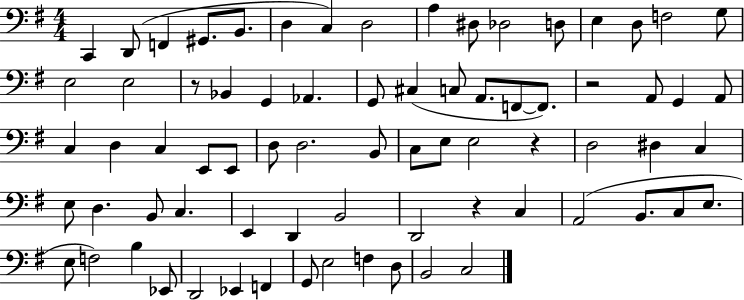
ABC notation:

X:1
T:
M:4/4
L:1/8
K:G clef=bass
C,,2 (D,, =F,,2 ^G,,3/2 B,,3/2 | D,2 C,2) D,4 | A,2 ^D, _D,4 =D, | E,2 D, =F,4 G, |
E,4 E,4 | z _B,,2 G,,2 _A,,3 | G,, (^C,2 =C, A,,3/2 =F,,- =F,,3/2) | z4 A,, G,,2 A,, |
C,2 D,2 C,2 E,, E,, | D, D,6 B,, | C, E, E,4 z2 | D,4 ^D,2 C,2 |
E, D,3 B,, C,3 | E,,2 D,,2 B,,4 | D,,4 z2 C,2 | (A,,4 B,,3/2 C, E,3/2 |
E, =F,4) B,2 _E,, | D,,4 _E,,2 =F,,2 | G,, E,4 =F,2 D, | B,,4 C,4 |]